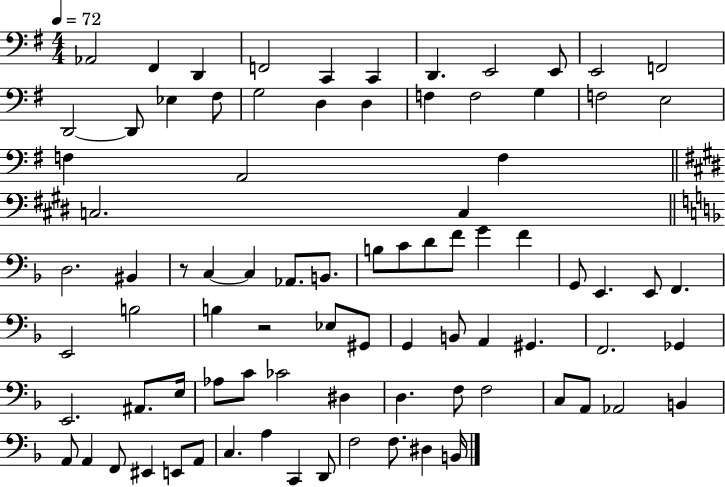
X:1
T:
M:4/4
L:1/8
Q:1/4=72
K:G clef=bass
_A,,4 F,,2 D,,2 | =F,,4 C,,2 C,,2 | D,,3 E,,4 E,, | E,,4 =F,,4 |
D,,4- D,, _E,2 F, | G,4 D,2 D,2 | =F,2 =F,4 G,2 | =F,4 E,4 |
=F,2 A,,4 =F,2 ||
K:E clef=bass
=C,6 =C,2 ||
K:F clef=bass
D,6 ^B,,2 | z C,2- C,2 _A,,3/2 =B,,3/2 | =B, C D F G2 F2 | G,, E,,3 E,, F,,3 |
E,,4 =B,4 | =B,2 z4 _E, ^G,, | G,,2 =B,, A,,2 ^G,,3 | F,,6 _G,,2 |
E,,6 ^A,,3/2 E,/2 | _A, C _C4 ^D,2 | D,3 F, F,4 | C, A,, _A,,4 =B,,2 |
A,, A,,2 F,, ^E,,2 =E,, A,, | C,3 A,2 C,,2 D,, | F,4 F,3/2 ^D,2 =B,,/2 |]